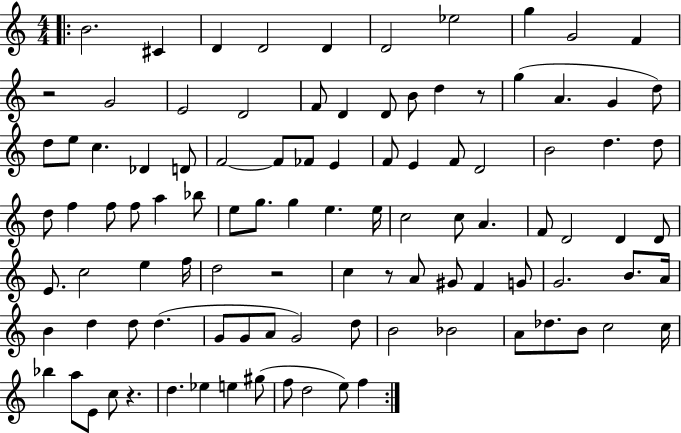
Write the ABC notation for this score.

X:1
T:
M:4/4
L:1/8
K:C
|: B6 ^C2 | D2 D4 D2 | D4 _e4 | g2 G4 F2 |
z4 G4 | E4 D4 | F D2 D B d2 z | (g2 A3 G2 d) |
d e c3 _D2 =D | F4- F _F E2 | F E2 F D4 | B4 d3 d |
d f2 f f a2 _b | e g3/2 g2 e3 e/2 | c4 c A3 | F D4 D2 D |
E3/2 c4 e2 f/2 | d4 z4 | c2 z A ^G F2 =G | G6 B3/2 A/2 |
B2 d2 d (d3 | G G A G4) d | B4 _B4 | A _d3/2 B c4 c/2 |
_b2 a E c z3 | d3 _e2 =e2 (^g | f d4 e) f2 :|